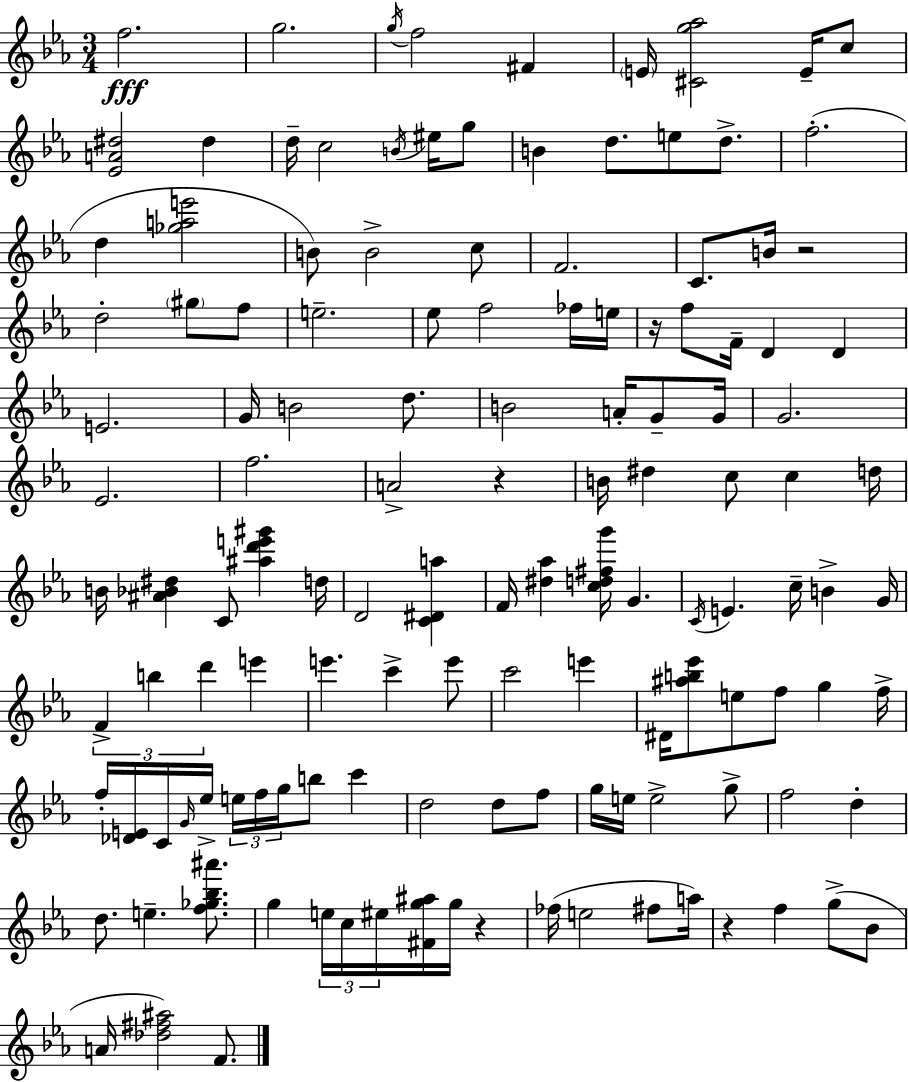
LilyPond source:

{
  \clef treble
  \numericTimeSignature
  \time 3/4
  \key c \minor
  f''2.\fff | g''2. | \acciaccatura { g''16 } f''2 fis'4 | \parenthesize e'16 <cis' g'' aes''>2 e'16-- c''8 | \break <ees' a' dis''>2 dis''4 | d''16-- c''2 \acciaccatura { b'16 } eis''16 g''8 | b'4 d''8. e''8 d''8.-> | f''2.-.( | \break d''4 <ges'' a'' e'''>2 | b'8) b'2-> c''8 | f'2. | c'8. b'16 r2 | \break d''2-. \parenthesize gis''8 f''8 | e''2.-- | ees''8 f''2 fes''16 e''16 | r16 f''8 f'16-- d'4 d'4 | \break e'2. | g'16 b'2 d''8. | b'2 a'16-. g'8-- g'16 | g'2. | \break ees'2. | f''2. | a'2-> r4 | b'16 dis''4 c''8 c''4 d''16 | \break b'16 <ais' bes' dis''>4 c'8 <ais'' d''' e''' gis'''>4 d''16 | d'2 <c' dis' a''>4 | f'16 <dis'' aes''>4 <c'' d'' fis'' g'''>16 g'4. | \acciaccatura { c'16 } e'4. c''16-- b'4-> g'16 | \break \tuplet 3/2 { f'4-> b''4 d'''4 } e'''4 | e'''4. c'''4-> e'''8 | c'''2 e'''4 | dis'16 <ais'' b'' ees'''>8 e''8 f''8 g''4 f''16-> | \break f''16-. <des' e'>16 c'16 \grace { g'16 } ees''16-> \tuplet 3/2 { e''16 f''16 g''16 } b''8 c'''4 | d''2 d''8 f''8 | g''16 e''16 e''2-> g''8-> | f''2 d''4-. | \break d''8. e''4.-- <f'' ges'' bes'' ais'''>8. | g''4 \tuplet 3/2 { e''16 c''16 eis''16 } <fis' g'' ais''>16 g''16 r4 | fes''16( e''2 fis''8 a''16) | r4 f''4 g''8->( bes'8 | \break a'16 <des'' fis'' ais''>2) f'8. | \bar "|."
}